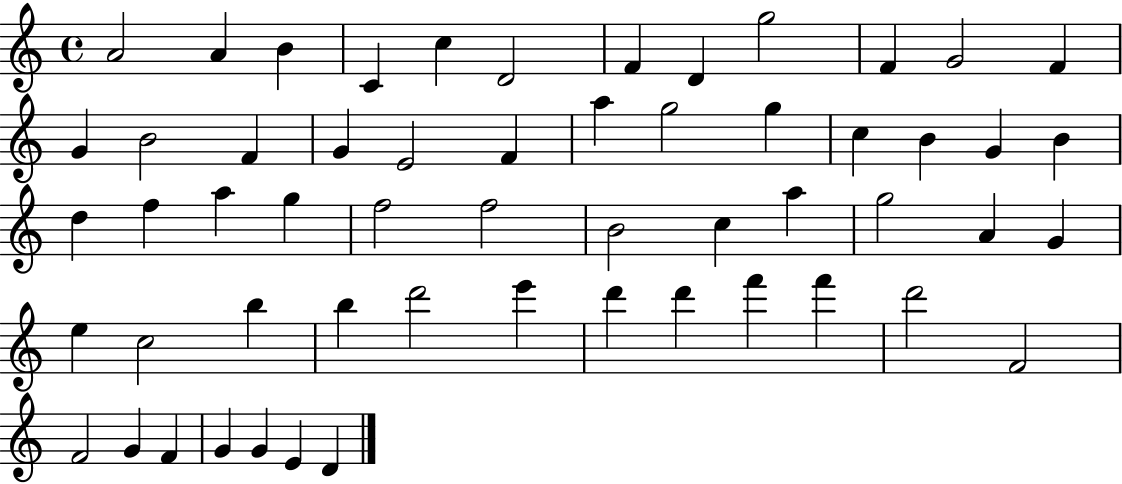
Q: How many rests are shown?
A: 0